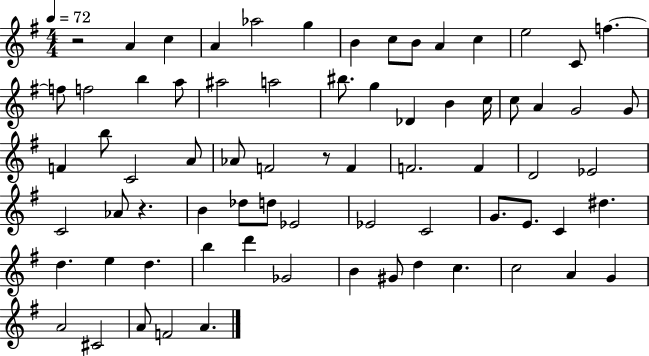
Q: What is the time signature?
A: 4/4